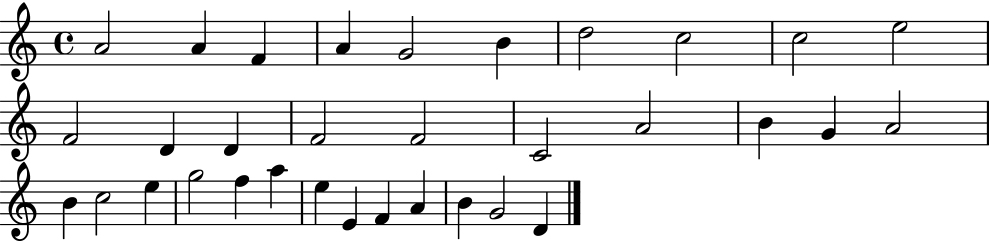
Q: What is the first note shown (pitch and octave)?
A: A4